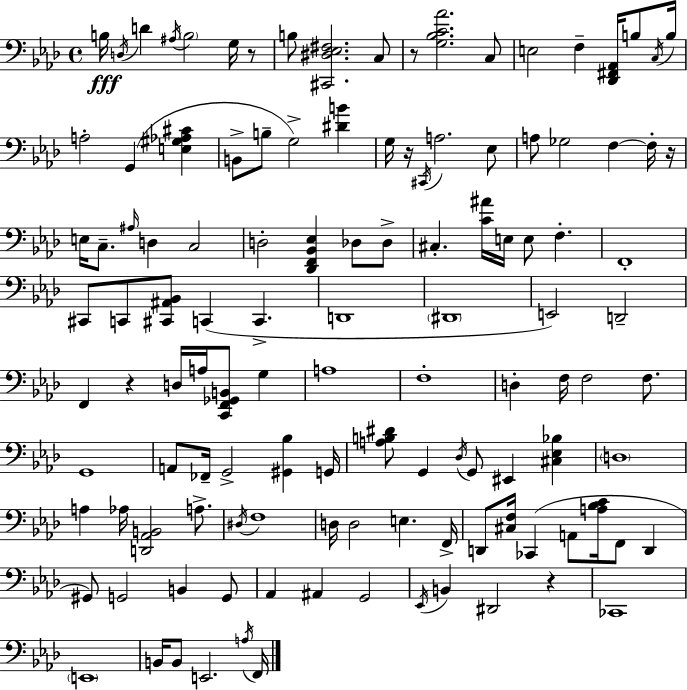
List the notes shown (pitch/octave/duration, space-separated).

B3/s {D3/s} D4/q {A#3/s} B3/h G3/s R/e B3/e [C#2,D#3,Eb3,F#3]/h. C3/e R/e [G3,Bb3,C4,Ab4]/h. C3/e E3/h F3/q [Db2,F#2,Ab2]/s B3/e {C3/s} B3/s A3/h G2/q [E3,G#3,Ab3,C#4]/q B2/e B3/e G3/h [D#4,B4]/q G3/s R/s {C#2/s} A3/h. Eb3/e A3/e Gb3/h F3/q F3/s R/s E3/s C3/e. {A#3/s} D3/q C3/h D3/h [Db2,F2,Bb2,Eb3]/q Db3/e Db3/e C#3/q. [C4,A#4]/s E3/s E3/e F3/q. F2/w C#2/e C2/e [C#2,A#2,Bb2]/e C2/q C2/q. D2/w D#2/w E2/h D2/h F2/q R/q D3/s A3/s [C2,F2,Gb2,B2]/e G3/q A3/w F3/w D3/q F3/s F3/h F3/e. G2/w A2/e Fb2/s G2/h [G#2,Bb3]/q G2/s [A3,B3,D#4]/e G2/q {Db3/s} G2/e E#2/q [C#3,Eb3,Bb3]/q D3/w A3/q Ab3/s [D2,Ab2,B2]/h A3/e. {D#3/s} F3/w D3/s D3/h E3/q. F2/s D2/e [C#3,F3]/s Cb2/q A2/e [A3,Bb3,C4]/s F2/e D2/q G#2/e G2/h B2/q G2/e Ab2/q A#2/q G2/h {Eb2/s} B2/q D#2/h R/q Cb2/w E2/w B2/s B2/e E2/h. {A3/s} F2/s